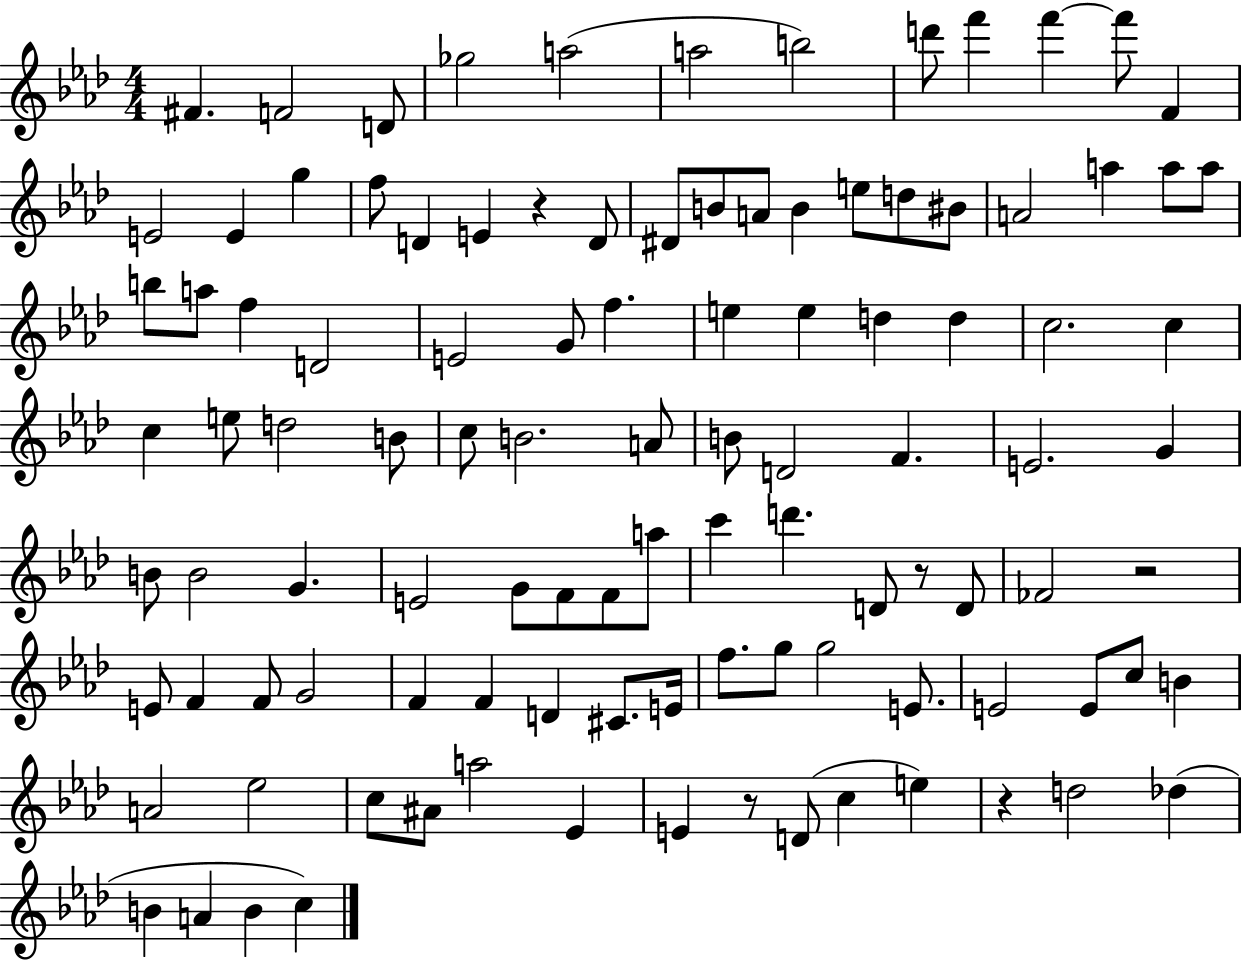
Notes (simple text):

F#4/q. F4/h D4/e Gb5/h A5/h A5/h B5/h D6/e F6/q F6/q F6/e F4/q E4/h E4/q G5/q F5/e D4/q E4/q R/q D4/e D#4/e B4/e A4/e B4/q E5/e D5/e B#4/e A4/h A5/q A5/e A5/e B5/e A5/e F5/q D4/h E4/h G4/e F5/q. E5/q E5/q D5/q D5/q C5/h. C5/q C5/q E5/e D5/h B4/e C5/e B4/h. A4/e B4/e D4/h F4/q. E4/h. G4/q B4/e B4/h G4/q. E4/h G4/e F4/e F4/e A5/e C6/q D6/q. D4/e R/e D4/e Fb4/h R/h E4/e F4/q F4/e G4/h F4/q F4/q D4/q C#4/e. E4/s F5/e. G5/e G5/h E4/e. E4/h E4/e C5/e B4/q A4/h Eb5/h C5/e A#4/e A5/h Eb4/q E4/q R/e D4/e C5/q E5/q R/q D5/h Db5/q B4/q A4/q B4/q C5/q